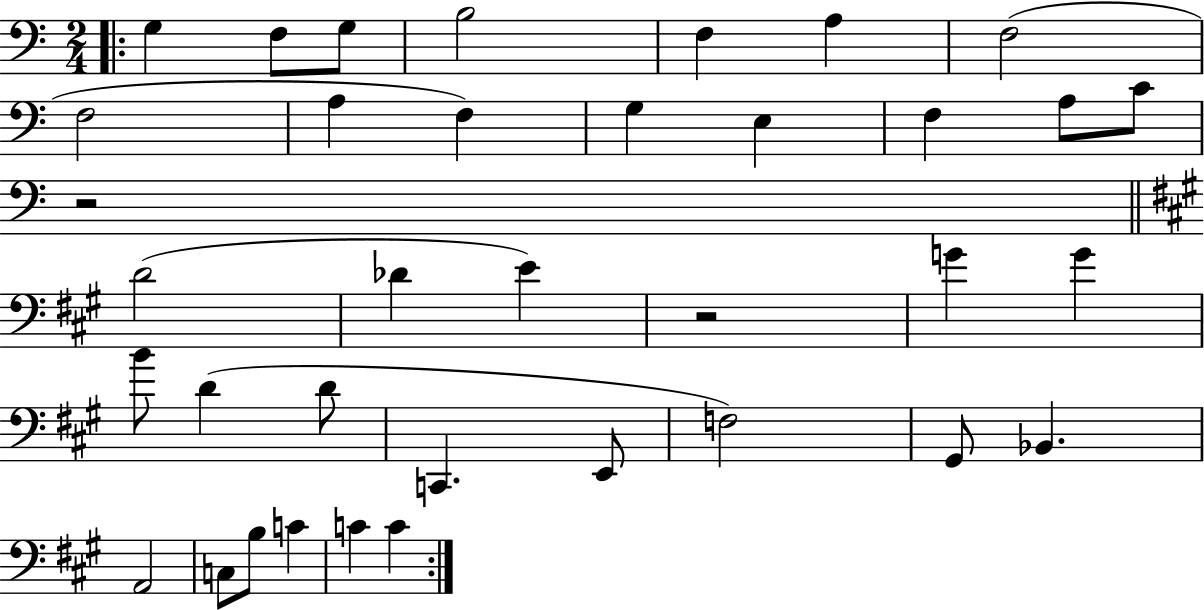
{
  \clef bass
  \numericTimeSignature
  \time 2/4
  \key c \major
  \repeat volta 2 { \bar ".|:" g4 f8 g8 | b2 | f4 a4 | f2( | \break f2 | a4 f4) | g4 e4 | f4 a8 c'8 | \break r2 | \bar "||" \break \key a \major d'2( | des'4 e'4) | r2 | g'4 g'4 | \break b'8 d'4( d'8 | c,4. e,8 | f2) | gis,8 bes,4. | \break a,2 | c8 b8 c'4 | c'4 c'4 | }
}